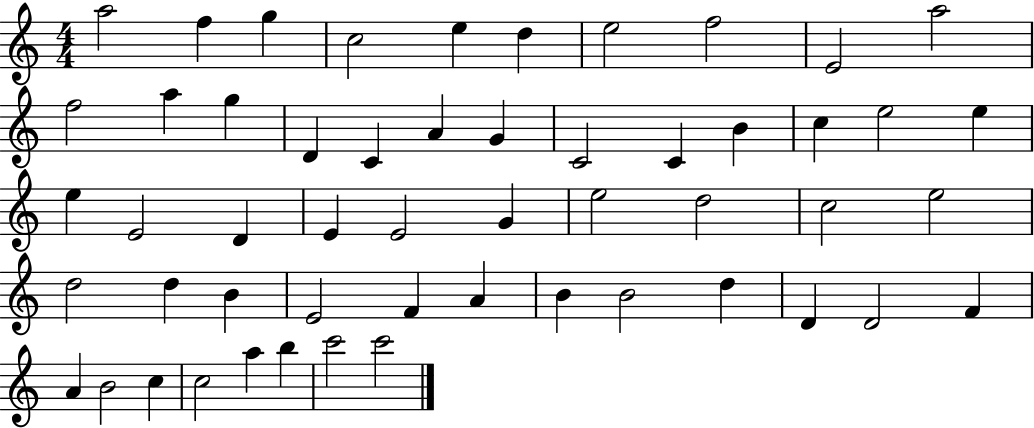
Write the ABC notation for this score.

X:1
T:
M:4/4
L:1/8
K:C
a4 f2 g2 | c4 e2 d2 | e4 f4 | E4 a4 |
f4 a2 g2 | D2 C2 A2 G2 | C4 C2 B2 | c2 e4 e2 |
e2 E4 D2 | E2 E4 G2 | e4 d4 | c4 e4 |
d4 d2 B2 | E4 F2 A2 | B2 B4 d2 | D2 D4 F2 |
A2 B4 c2 | c4 a2 b2 | c'4 c'4 |]